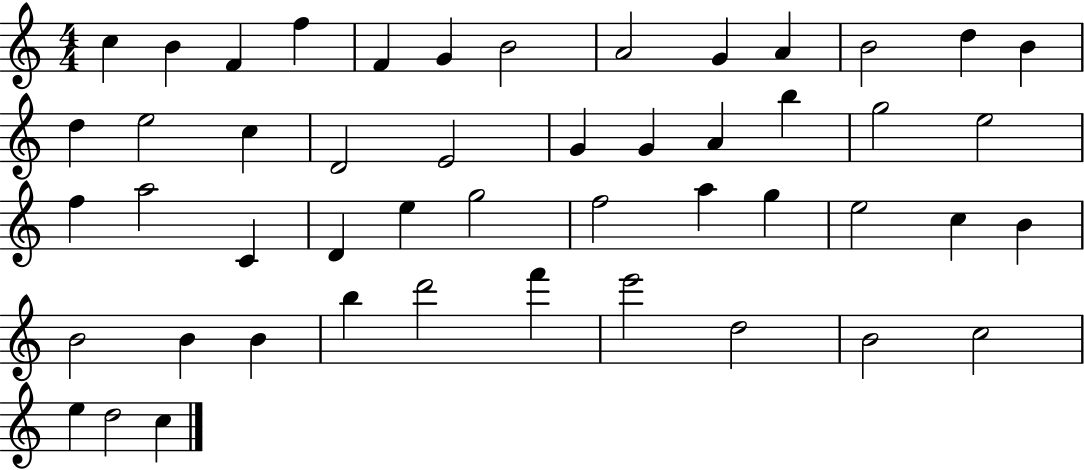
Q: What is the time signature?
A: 4/4